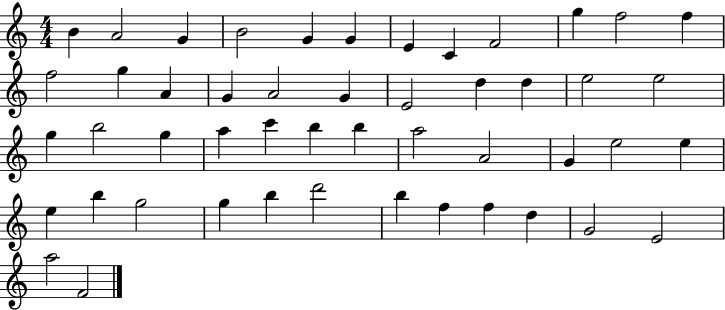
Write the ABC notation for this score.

X:1
T:
M:4/4
L:1/8
K:C
B2 A4 G2 | B4 G2 G2 | E2 C2 F4 | g2 f4 f2 |
f4 g2 A2 | G2 A4 G2 | E4 d2 d2 | e4 e4 |
g2 b4 g2 | a2 c'2 b2 b2 | a4 A4 | G2 e4 e2 |
e2 b2 g4 | g2 b2 d'4 | b2 f2 f2 d2 | G4 E4 |
a4 F4 |]